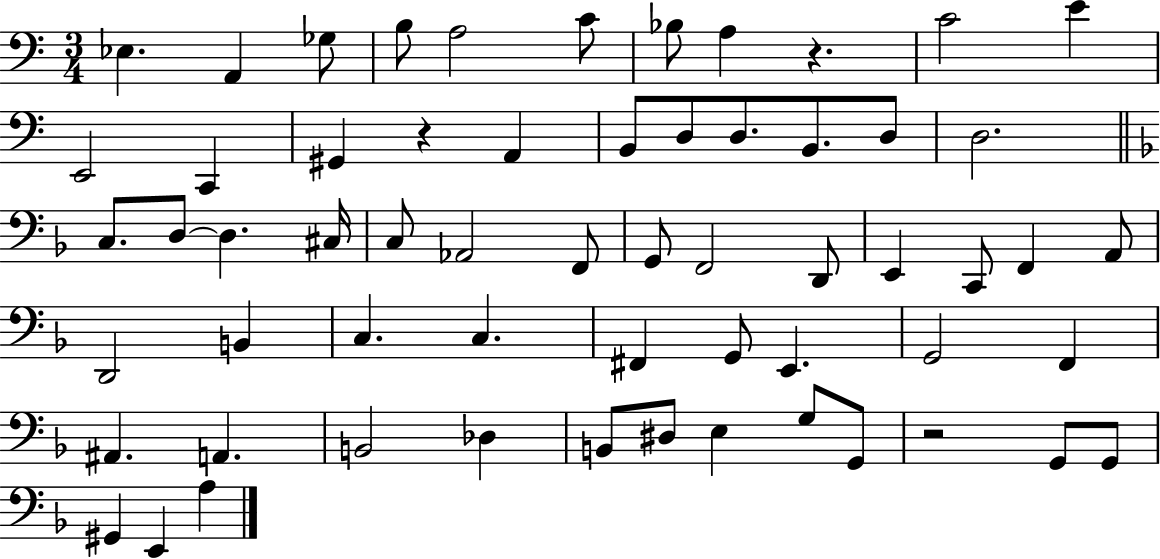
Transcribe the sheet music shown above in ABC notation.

X:1
T:
M:3/4
L:1/8
K:C clef=bass
_E,3 A,,2 _G, | B, A,4 C | _B, A,2 z3 | C4 E2 |
E,,4 C,,2 | ^G,,2 z2 A,,2 | B,, D, D,3/2 B,,3/2 D, | D,6 ||
K:F clef=bass
C,3/2 D,- D,3 ^C,/2 | C, _A,,4 F,, | G,, F,,4 D,, | E,,2 C,, F,,2 A,, |
D,,4 =B,,2 | C,3 C,3 | ^F,,2 G,, E,,3 | G,,4 F,,2 |
^A,,3 =A,,3 | =B,,4 _D,2 | =B,, ^D, E,2 G, G,, | z4 G,, G,, |
^G,,2 E,,2 A,2 |]